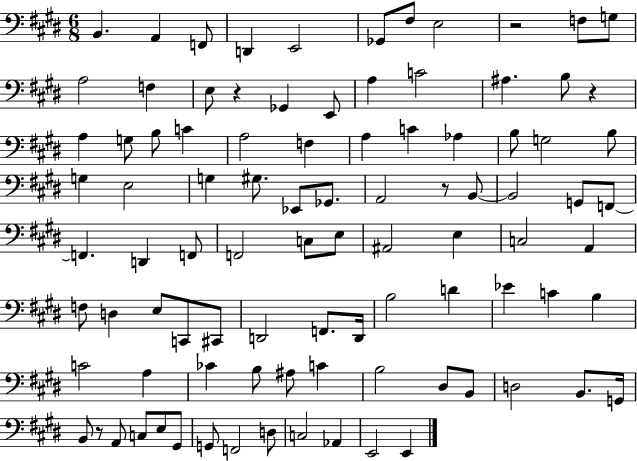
{
  \clef bass
  \numericTimeSignature
  \time 6/8
  \key e \major
  b,4. a,4 f,8 | d,4 e,2 | ges,8 fis8 e2 | r2 f8 g8 | \break a2 f4 | e8 r4 ges,4 e,8 | a4 c'2 | ais4. b8 r4 | \break a4 g8 b8 c'4 | a2 f4 | a4 c'4 aes4 | b8 g2 b8 | \break g4 e2 | g4 gis8. ees,8 ges,8. | a,2 r8 b,8~ | b,2 g,8 f,8~ | \break f,4. d,4 f,8 | f,2 c8 e8 | ais,2 e4 | c2 a,4 | \break f8 d4 e8 c,8 cis,8 | d,2 f,8. d,16 | b2 d'4 | ees'4 c'4 b4 | \break c'2 a4 | ces'4 b8 ais8 c'4 | b2 dis8 b,8 | d2 b,8. g,16 | \break b,8 r8 a,8 c8 e8 gis,8 | g,8 f,2 d8 | c2 aes,4 | e,2 e,4 | \break \bar "|."
}